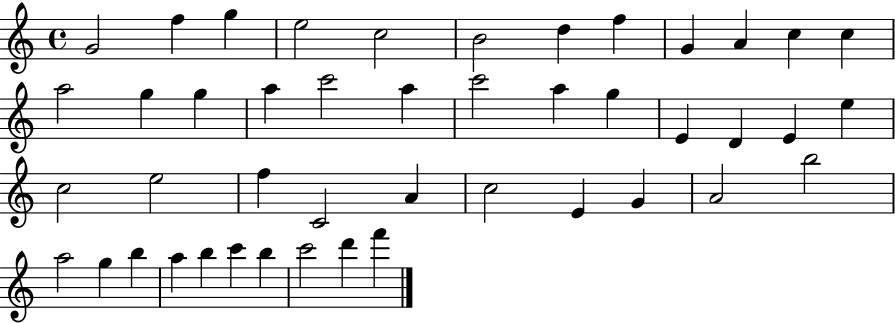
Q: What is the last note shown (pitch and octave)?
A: F6